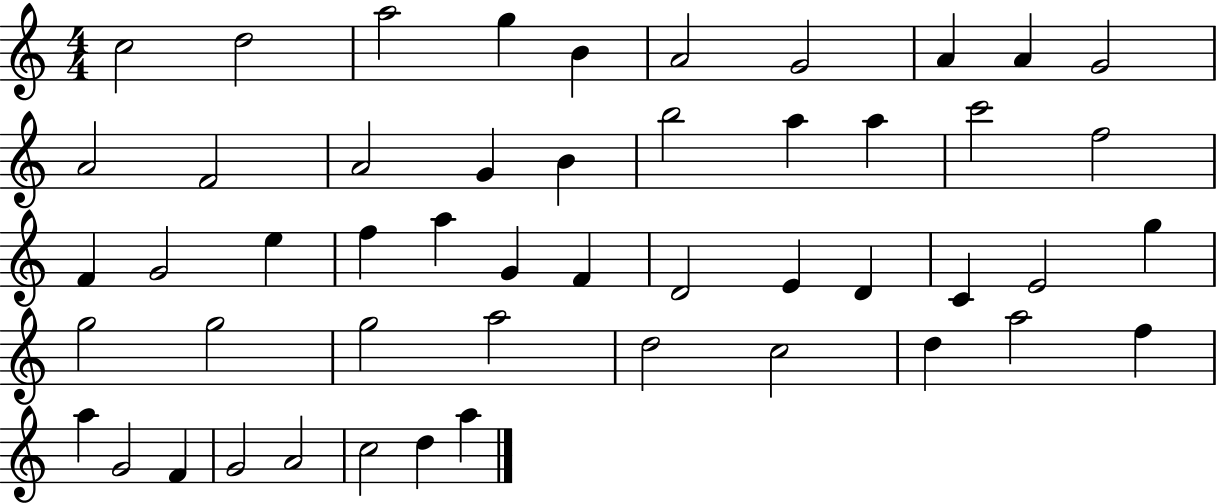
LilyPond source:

{
  \clef treble
  \numericTimeSignature
  \time 4/4
  \key c \major
  c''2 d''2 | a''2 g''4 b'4 | a'2 g'2 | a'4 a'4 g'2 | \break a'2 f'2 | a'2 g'4 b'4 | b''2 a''4 a''4 | c'''2 f''2 | \break f'4 g'2 e''4 | f''4 a''4 g'4 f'4 | d'2 e'4 d'4 | c'4 e'2 g''4 | \break g''2 g''2 | g''2 a''2 | d''2 c''2 | d''4 a''2 f''4 | \break a''4 g'2 f'4 | g'2 a'2 | c''2 d''4 a''4 | \bar "|."
}